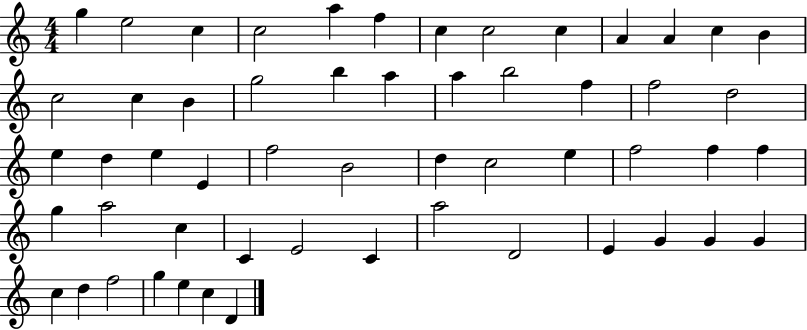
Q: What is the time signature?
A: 4/4